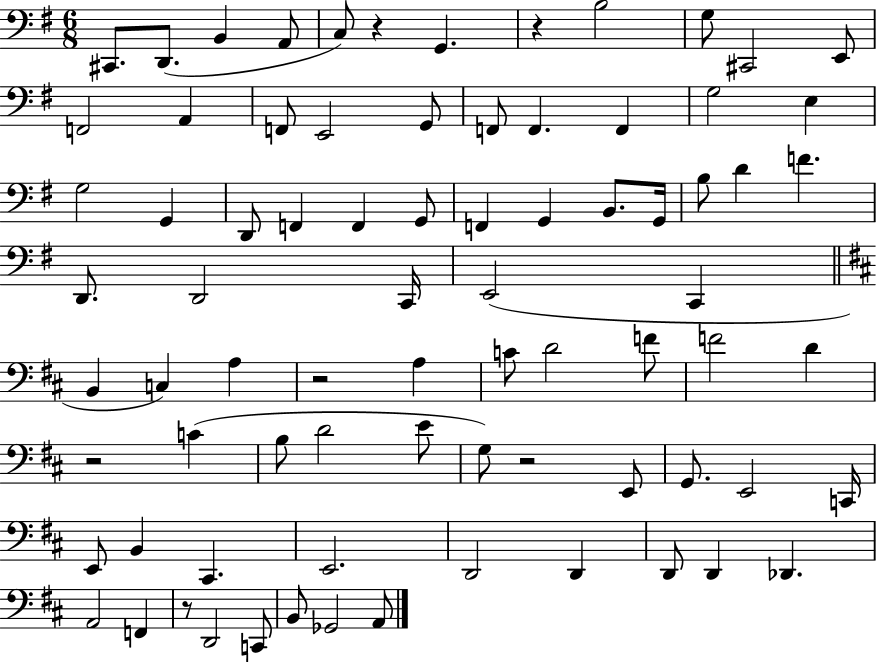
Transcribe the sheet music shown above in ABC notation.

X:1
T:
M:6/8
L:1/8
K:G clef=bass
^C,,3/2 (D,,3/2 B,,2 A,, | C,) z2 G,,3 | z2 B,4 | G, ^C,,4 E,, |
=F,,4 A,,2 | =F,, E,,4 G,, | =F,, =F,,3 =F,,2 | G,4 E,2 |
G,4 G,,2 | D,, =F,,2 =F,,2 G,, | =F,,2 G,,2 B,,3/2 G,,/2 | B, D2 =F3 |
D,,3/2 D,,4 C,,/2 | (E,,4 C,,2 ||
K:D clef=bass
B,,2 =C,2) A,2 | z4 A,2 | =C D4 =F | =F4 D2 |
z4 (=C2 | B, D4 E | G,) z4 E,, | G,,3/2 E,,4 =C,,/2 |
E,, B,,2 C,,3 | E,,6 | D,,4 D,,2 | D,, D,,2 _D,,3 |
A,,4 =F,,2 | z D,,4 =C,, | B,, _G,,4 A,, |]